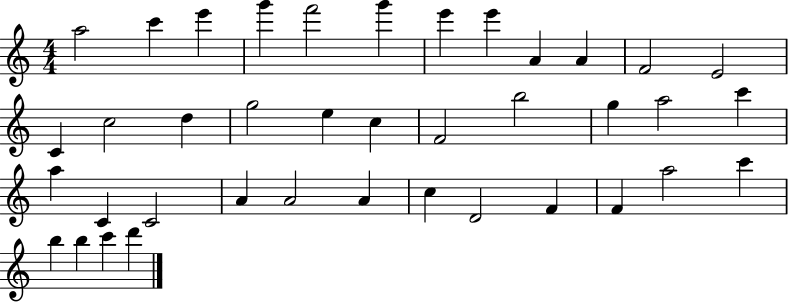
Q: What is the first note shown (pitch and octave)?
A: A5